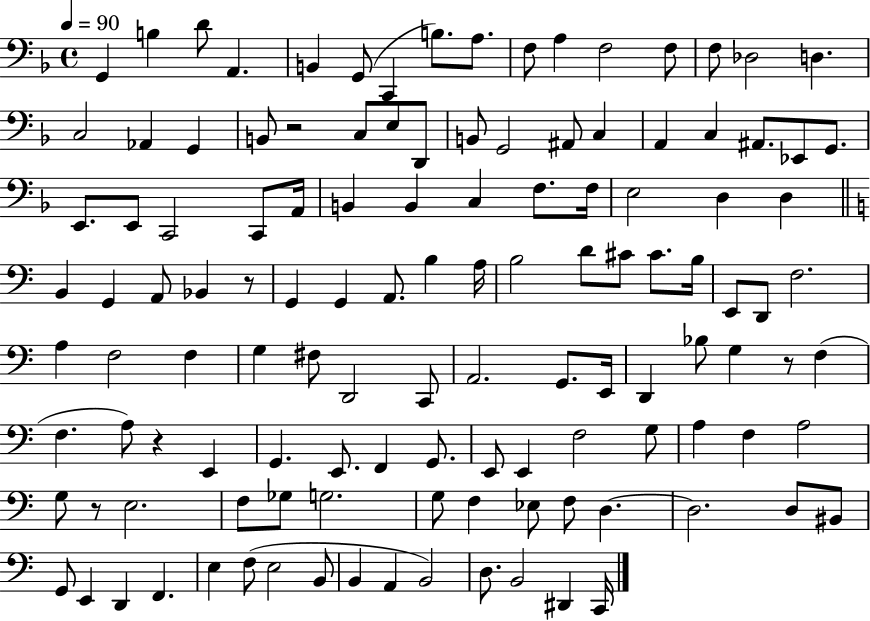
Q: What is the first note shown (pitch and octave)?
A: G2